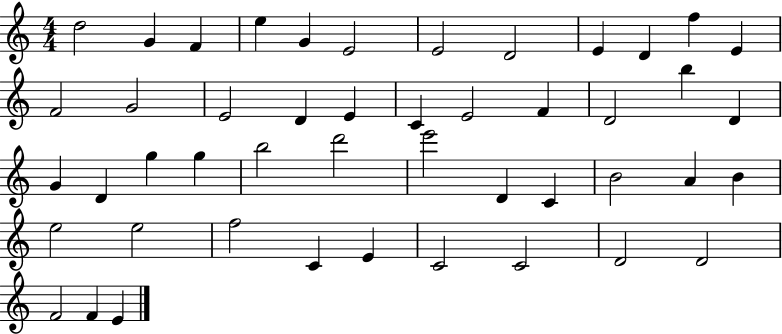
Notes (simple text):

D5/h G4/q F4/q E5/q G4/q E4/h E4/h D4/h E4/q D4/q F5/q E4/q F4/h G4/h E4/h D4/q E4/q C4/q E4/h F4/q D4/h B5/q D4/q G4/q D4/q G5/q G5/q B5/h D6/h E6/h D4/q C4/q B4/h A4/q B4/q E5/h E5/h F5/h C4/q E4/q C4/h C4/h D4/h D4/h F4/h F4/q E4/q